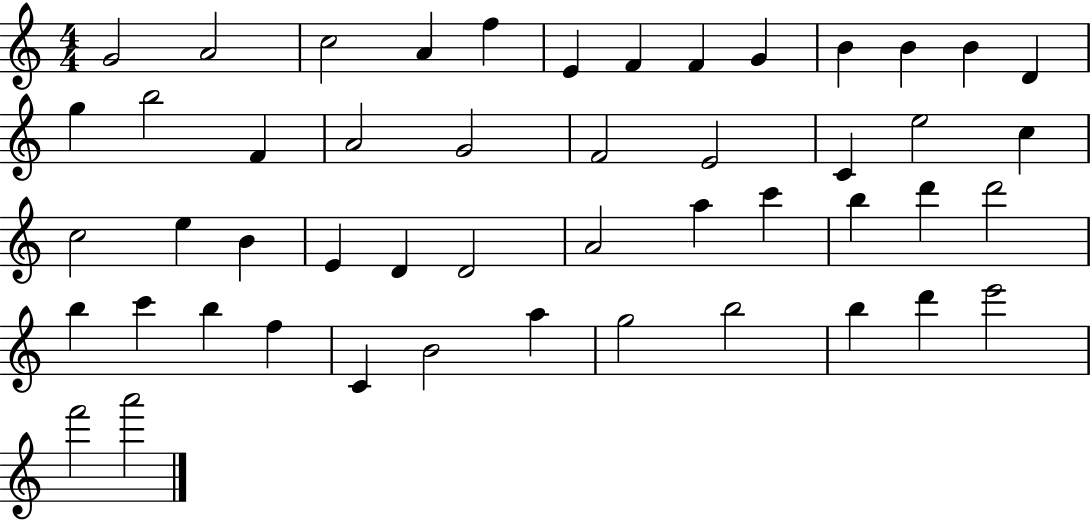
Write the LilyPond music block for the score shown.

{
  \clef treble
  \numericTimeSignature
  \time 4/4
  \key c \major
  g'2 a'2 | c''2 a'4 f''4 | e'4 f'4 f'4 g'4 | b'4 b'4 b'4 d'4 | \break g''4 b''2 f'4 | a'2 g'2 | f'2 e'2 | c'4 e''2 c''4 | \break c''2 e''4 b'4 | e'4 d'4 d'2 | a'2 a''4 c'''4 | b''4 d'''4 d'''2 | \break b''4 c'''4 b''4 f''4 | c'4 b'2 a''4 | g''2 b''2 | b''4 d'''4 e'''2 | \break f'''2 a'''2 | \bar "|."
}